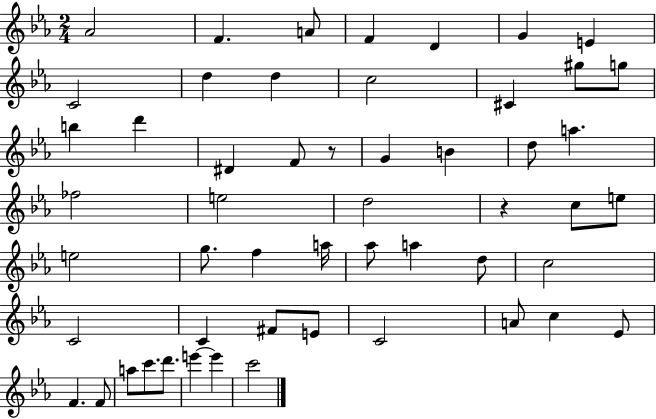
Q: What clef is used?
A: treble